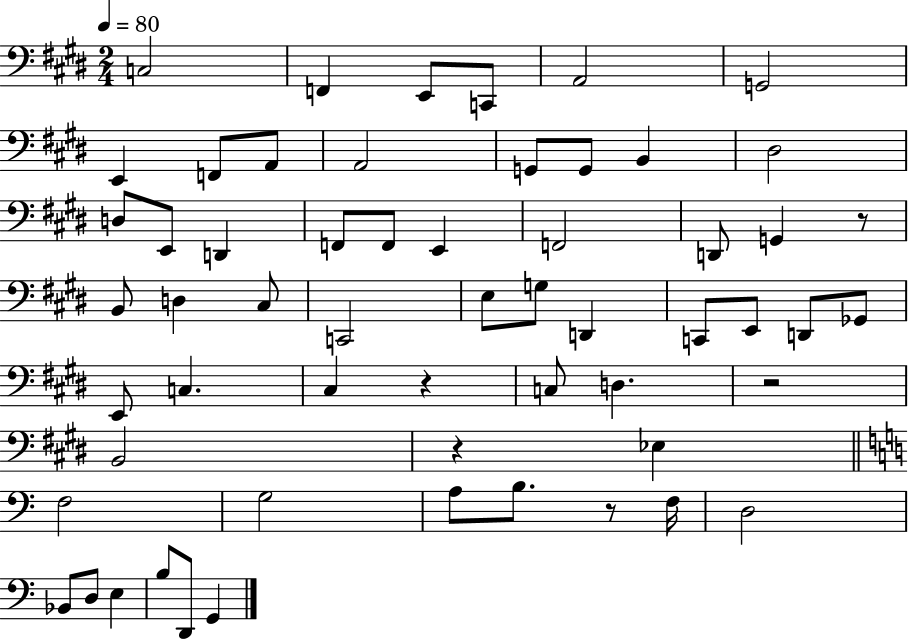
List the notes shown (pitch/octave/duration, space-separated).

C3/h F2/q E2/e C2/e A2/h G2/h E2/q F2/e A2/e A2/h G2/e G2/e B2/q D#3/h D3/e E2/e D2/q F2/e F2/e E2/q F2/h D2/e G2/q R/e B2/e D3/q C#3/e C2/h E3/e G3/e D2/q C2/e E2/e D2/e Gb2/e E2/e C3/q. C#3/q R/q C3/e D3/q. R/h B2/h R/q Eb3/q F3/h G3/h A3/e B3/e. R/e F3/s D3/h Bb2/e D3/e E3/q B3/e D2/e G2/q